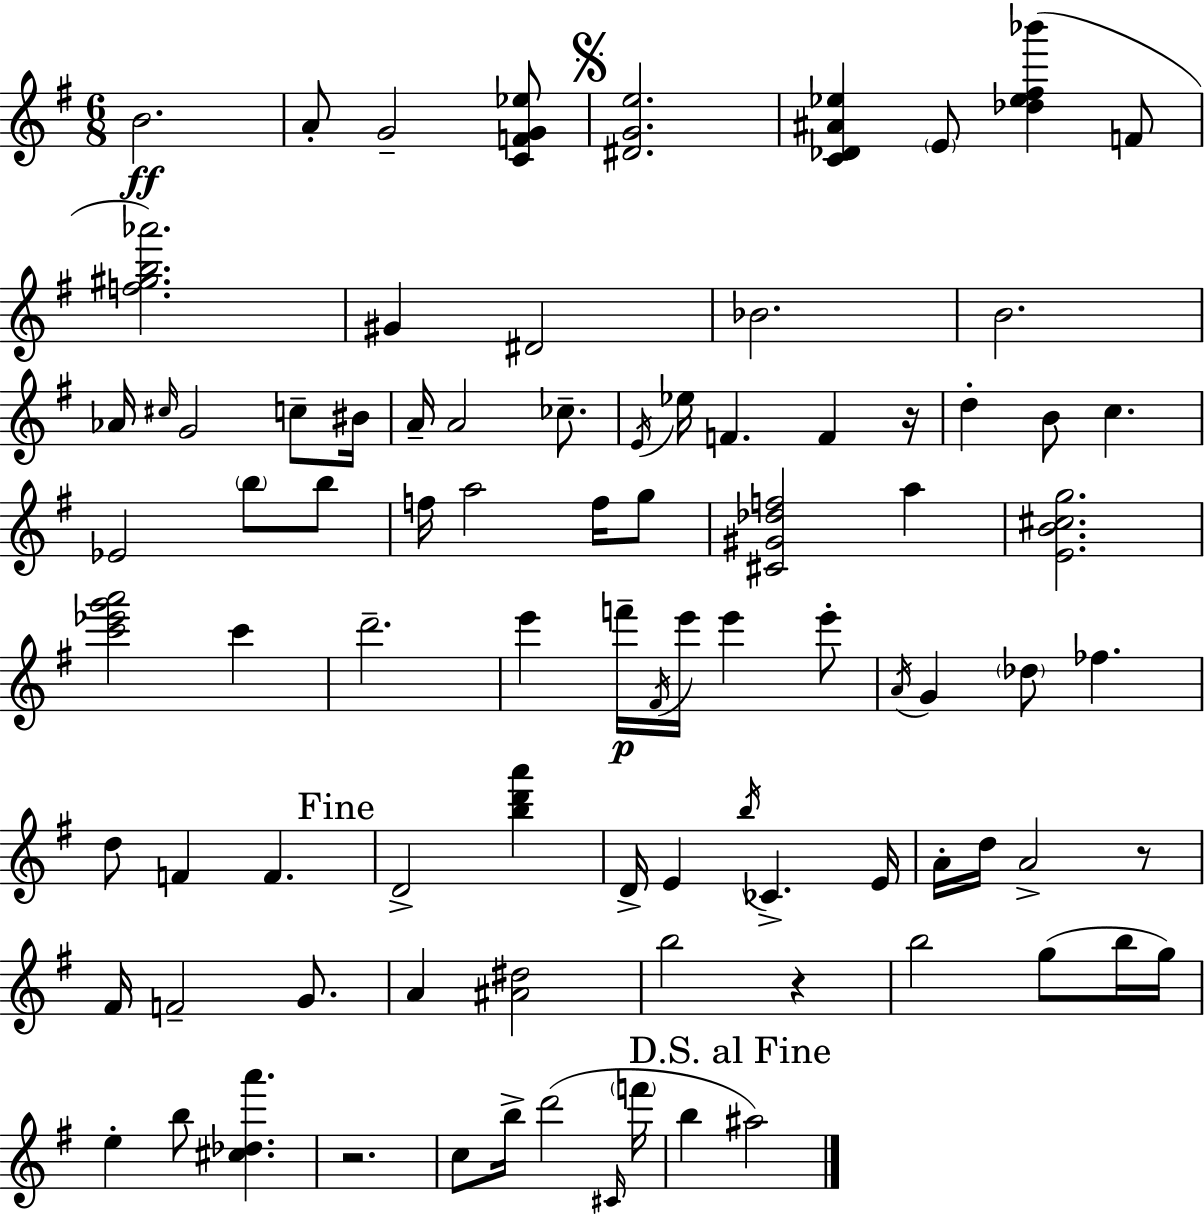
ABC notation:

X:1
T:
M:6/8
L:1/8
K:G
!ff!B6 | .A !tenuto!G4 [C=FG_e] !segno!| [^DGe]6 | [C_D^A_e]2 =E ([_d_ef_b']2 =F |
[=f^gb_a']6) | ^G2 ^D4 | _B6 | B6 |
_A/2 {^c/2} G4 !tenuto!=c ^B/2 | !tenuto!A/2 A4 !tenuto!_c3/2 | {/E/2} _e/2 =F3 =F2 z/2 | .d2 B c3 |
_E4 b b | =f/2 a4 =f/2 g | [^C^G_d=f]4 a2 | [EB^cg]6 |
[c'_e'g'a']4 c'2 | !tenuto!d'6 | e'2 !p!!tenuto!=f'/2 {/^F/2} e'/2 e'2 .e' | {/A/2} G2 _d _f3 |
d =F2 =F3 "^Fine"| !accent!D4 [bd'a']2 | !accent!D/2 E2 {/b/2} !accent!_C3 E/2 | .A/2 d/2 !accent!A4 z |
F/2 !tenuto!=F4 G3/2 | A2 [^A^d]4 | b4 z2 | b4 (g b/2 g/2) |
.e2 b [^c_da']3 | z6 | c !accent!b/2 (d'4 {^C/2} =f'/2 | b2 ^a4) "^D.S. al Fine"|]